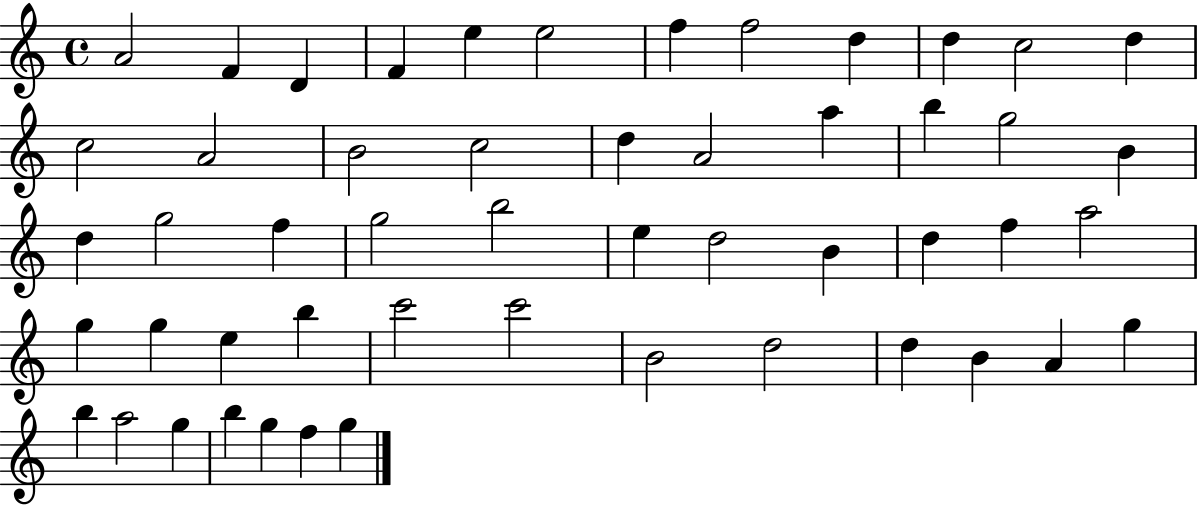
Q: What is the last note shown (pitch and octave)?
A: G5